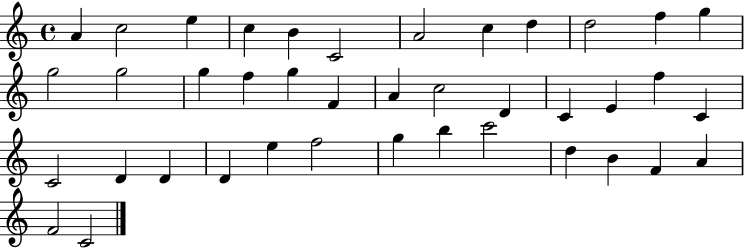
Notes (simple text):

A4/q C5/h E5/q C5/q B4/q C4/h A4/h C5/q D5/q D5/h F5/q G5/q G5/h G5/h G5/q F5/q G5/q F4/q A4/q C5/h D4/q C4/q E4/q F5/q C4/q C4/h D4/q D4/q D4/q E5/q F5/h G5/q B5/q C6/h D5/q B4/q F4/q A4/q F4/h C4/h